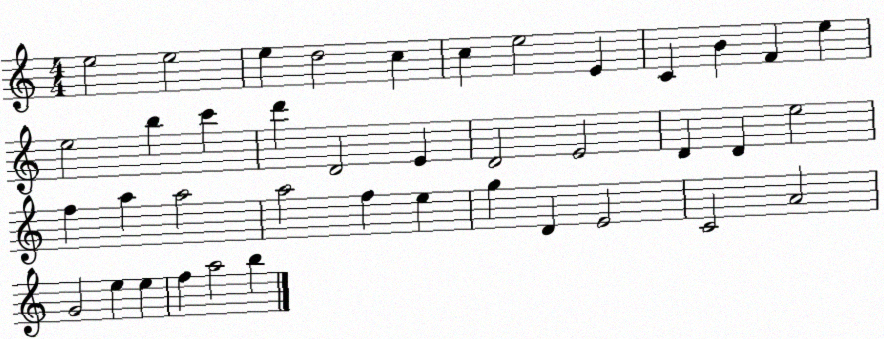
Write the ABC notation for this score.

X:1
T:
M:4/4
L:1/8
K:C
e4 e4 | e2 d4 c2 | c2 e4 E2 | C2 B2 F2 e2 |
e4 b2 c'2 | d'2 D4 E2 | D4 E4 | D2 D2 e4 |
f2 a2 a4 | a4 f2 e2 | g2 D2 E4 | C4 A4 |
G4 e2 e2 | f2 a4 b2 |]